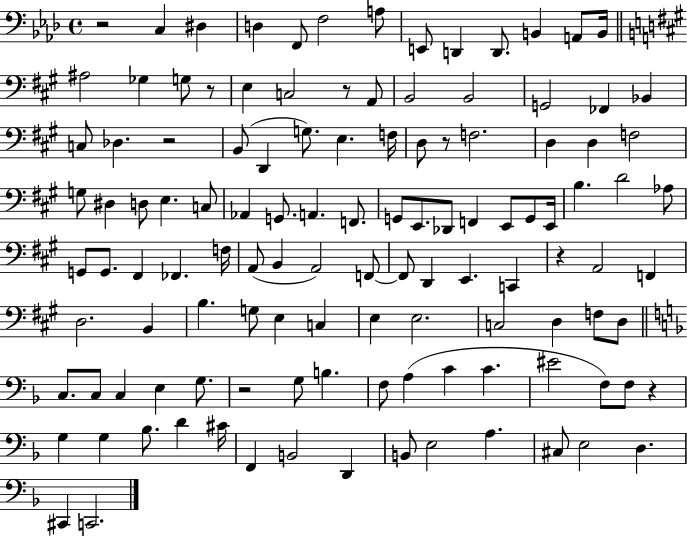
R/h C3/q D#3/q D3/q F2/e F3/h A3/e E2/e D2/q D2/e. B2/q A2/e B2/s A#3/h Gb3/q G3/e R/e E3/q C3/h R/e A2/e B2/h B2/h G2/h Fb2/q Bb2/q C3/e Db3/q. R/h B2/e D2/q G3/e. E3/q. F3/s D3/e R/e F3/h. D3/q D3/q F3/h G3/e D#3/q D3/e E3/q. C3/e Ab2/q G2/e. A2/q. F2/e. G2/e E2/e. Db2/e F2/q E2/e G2/e E2/s B3/q. D4/h Ab3/e G2/e G2/e. F#2/q Fb2/q. F3/s A2/e B2/q A2/h F2/e F2/e D2/q E2/q. C2/q R/q A2/h F2/q D3/h. B2/q B3/q. G3/e E3/q C3/q E3/q E3/h. C3/h D3/q F3/e D3/e C3/e. C3/e C3/q E3/q G3/e. R/h G3/e B3/q. F3/e A3/q C4/q C4/q. E#4/h F3/e F3/e R/q G3/q G3/q Bb3/e. D4/q C#4/s F2/q B2/h D2/q B2/e E3/h A3/q. C#3/e E3/h D3/q. C#2/q C2/h.